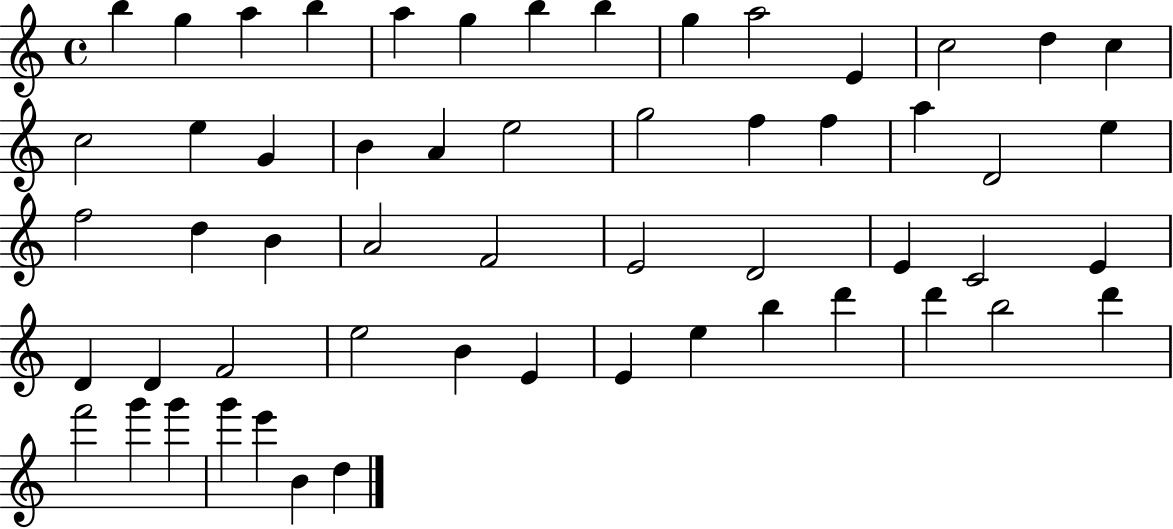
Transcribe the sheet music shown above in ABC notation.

X:1
T:
M:C
L:1/8
K:C
b2 g2 a2 b2 | a2 g2 b2 b2 | g2 a4 E2 | c4 d2 c2 |
c4 e2 G2 | B2 A2 e4 | g4 f2 f2 | a2 D4 e2 |
f4 d2 B2 | A4 F4 | E4 D4 | E2 C4 E2 |
D2 D2 F4 | e4 B2 E2 | E2 e2 b2 d'2 | d'2 b4 d'2 |
f'4 g'2 g'2 | g'2 e'2 B2 d2 |]